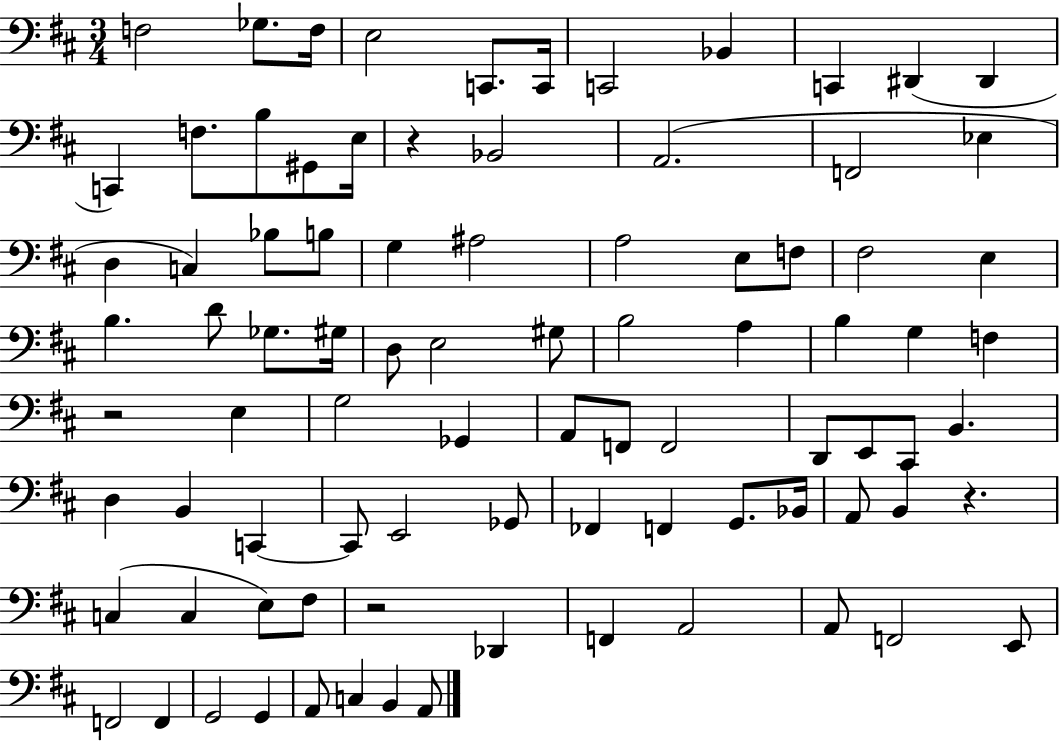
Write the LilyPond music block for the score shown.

{
  \clef bass
  \numericTimeSignature
  \time 3/4
  \key d \major
  f2 ges8. f16 | e2 c,8. c,16 | c,2 bes,4 | c,4 dis,4( dis,4 | \break c,4) f8. b8 gis,8 e16 | r4 bes,2 | a,2.( | f,2 ees4 | \break d4 c4) bes8 b8 | g4 ais2 | a2 e8 f8 | fis2 e4 | \break b4. d'8 ges8. gis16 | d8 e2 gis8 | b2 a4 | b4 g4 f4 | \break r2 e4 | g2 ges,4 | a,8 f,8 f,2 | d,8 e,8 cis,8 b,4. | \break d4 b,4 c,4~ | c,8 e,2 ges,8 | fes,4 f,4 g,8. bes,16 | a,8 b,4 r4. | \break c4( c4 e8) fis8 | r2 des,4 | f,4 a,2 | a,8 f,2 e,8 | \break f,2 f,4 | g,2 g,4 | a,8 c4 b,4 a,8 | \bar "|."
}